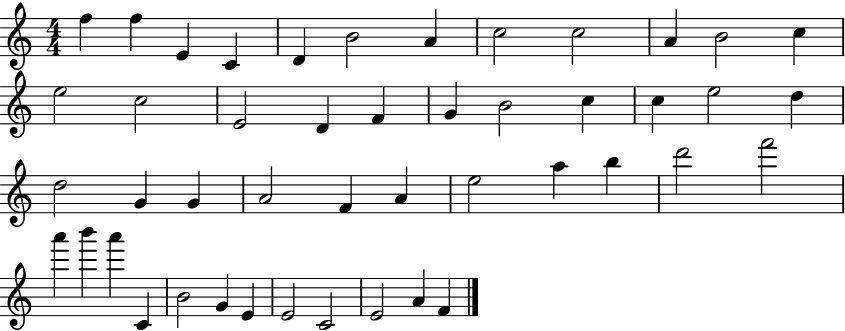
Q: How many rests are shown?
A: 0